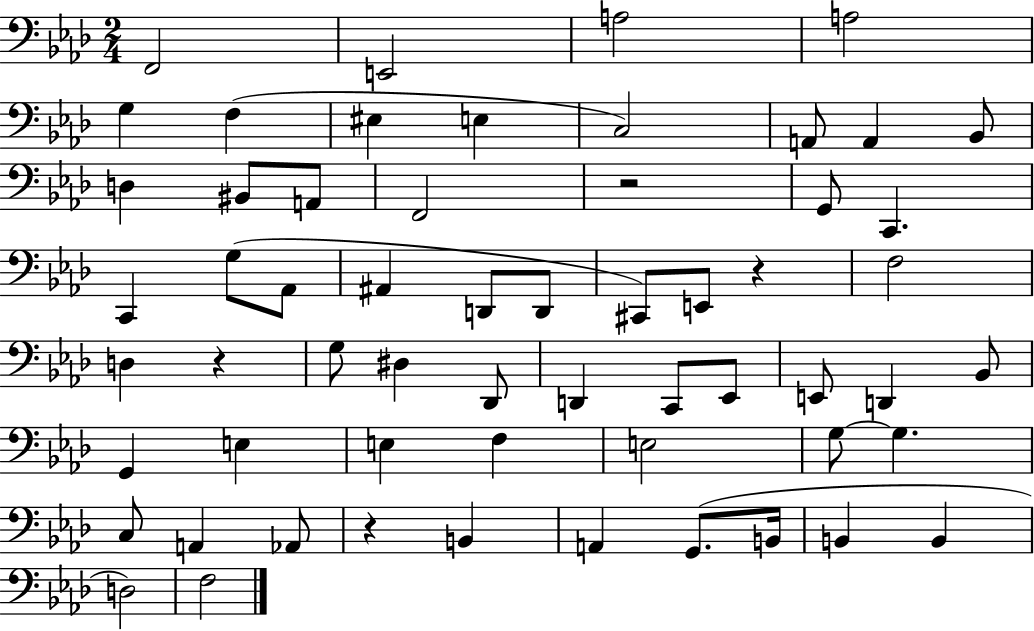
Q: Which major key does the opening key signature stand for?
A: Ab major